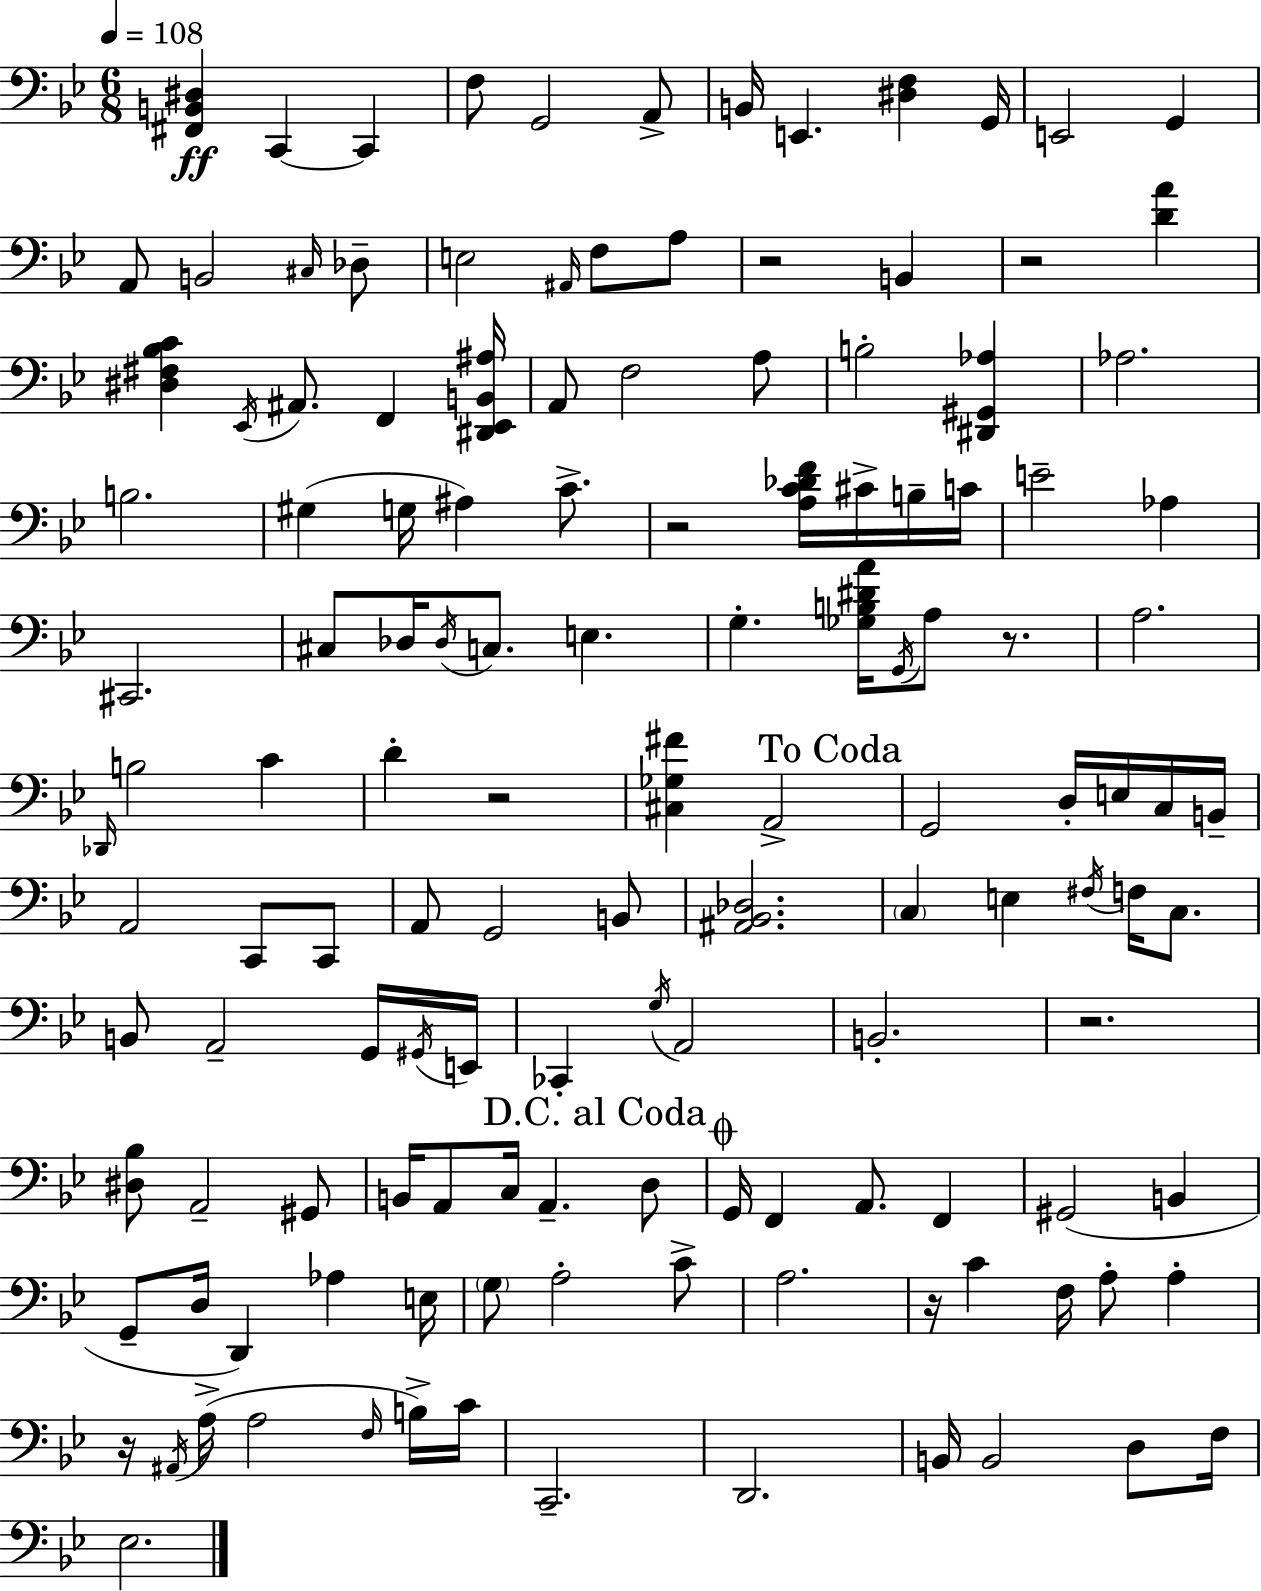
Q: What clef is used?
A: bass